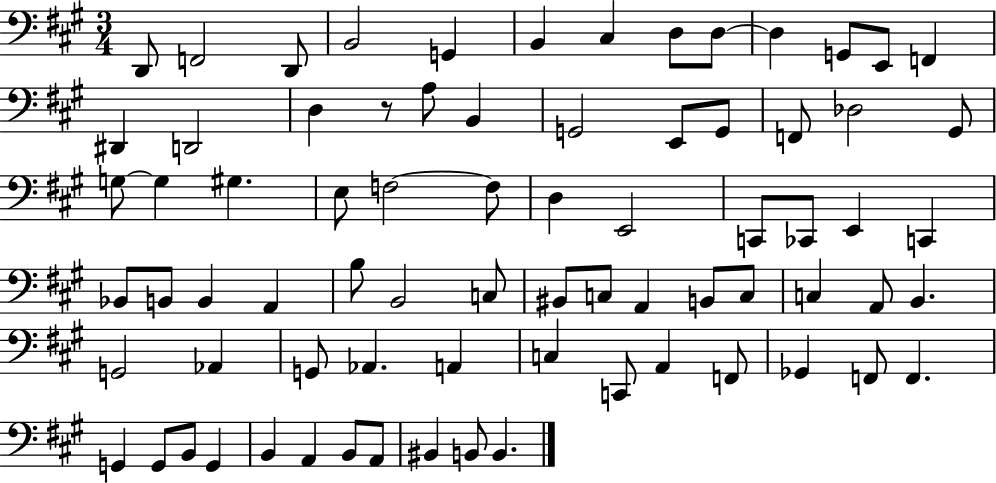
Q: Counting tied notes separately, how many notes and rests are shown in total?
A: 75